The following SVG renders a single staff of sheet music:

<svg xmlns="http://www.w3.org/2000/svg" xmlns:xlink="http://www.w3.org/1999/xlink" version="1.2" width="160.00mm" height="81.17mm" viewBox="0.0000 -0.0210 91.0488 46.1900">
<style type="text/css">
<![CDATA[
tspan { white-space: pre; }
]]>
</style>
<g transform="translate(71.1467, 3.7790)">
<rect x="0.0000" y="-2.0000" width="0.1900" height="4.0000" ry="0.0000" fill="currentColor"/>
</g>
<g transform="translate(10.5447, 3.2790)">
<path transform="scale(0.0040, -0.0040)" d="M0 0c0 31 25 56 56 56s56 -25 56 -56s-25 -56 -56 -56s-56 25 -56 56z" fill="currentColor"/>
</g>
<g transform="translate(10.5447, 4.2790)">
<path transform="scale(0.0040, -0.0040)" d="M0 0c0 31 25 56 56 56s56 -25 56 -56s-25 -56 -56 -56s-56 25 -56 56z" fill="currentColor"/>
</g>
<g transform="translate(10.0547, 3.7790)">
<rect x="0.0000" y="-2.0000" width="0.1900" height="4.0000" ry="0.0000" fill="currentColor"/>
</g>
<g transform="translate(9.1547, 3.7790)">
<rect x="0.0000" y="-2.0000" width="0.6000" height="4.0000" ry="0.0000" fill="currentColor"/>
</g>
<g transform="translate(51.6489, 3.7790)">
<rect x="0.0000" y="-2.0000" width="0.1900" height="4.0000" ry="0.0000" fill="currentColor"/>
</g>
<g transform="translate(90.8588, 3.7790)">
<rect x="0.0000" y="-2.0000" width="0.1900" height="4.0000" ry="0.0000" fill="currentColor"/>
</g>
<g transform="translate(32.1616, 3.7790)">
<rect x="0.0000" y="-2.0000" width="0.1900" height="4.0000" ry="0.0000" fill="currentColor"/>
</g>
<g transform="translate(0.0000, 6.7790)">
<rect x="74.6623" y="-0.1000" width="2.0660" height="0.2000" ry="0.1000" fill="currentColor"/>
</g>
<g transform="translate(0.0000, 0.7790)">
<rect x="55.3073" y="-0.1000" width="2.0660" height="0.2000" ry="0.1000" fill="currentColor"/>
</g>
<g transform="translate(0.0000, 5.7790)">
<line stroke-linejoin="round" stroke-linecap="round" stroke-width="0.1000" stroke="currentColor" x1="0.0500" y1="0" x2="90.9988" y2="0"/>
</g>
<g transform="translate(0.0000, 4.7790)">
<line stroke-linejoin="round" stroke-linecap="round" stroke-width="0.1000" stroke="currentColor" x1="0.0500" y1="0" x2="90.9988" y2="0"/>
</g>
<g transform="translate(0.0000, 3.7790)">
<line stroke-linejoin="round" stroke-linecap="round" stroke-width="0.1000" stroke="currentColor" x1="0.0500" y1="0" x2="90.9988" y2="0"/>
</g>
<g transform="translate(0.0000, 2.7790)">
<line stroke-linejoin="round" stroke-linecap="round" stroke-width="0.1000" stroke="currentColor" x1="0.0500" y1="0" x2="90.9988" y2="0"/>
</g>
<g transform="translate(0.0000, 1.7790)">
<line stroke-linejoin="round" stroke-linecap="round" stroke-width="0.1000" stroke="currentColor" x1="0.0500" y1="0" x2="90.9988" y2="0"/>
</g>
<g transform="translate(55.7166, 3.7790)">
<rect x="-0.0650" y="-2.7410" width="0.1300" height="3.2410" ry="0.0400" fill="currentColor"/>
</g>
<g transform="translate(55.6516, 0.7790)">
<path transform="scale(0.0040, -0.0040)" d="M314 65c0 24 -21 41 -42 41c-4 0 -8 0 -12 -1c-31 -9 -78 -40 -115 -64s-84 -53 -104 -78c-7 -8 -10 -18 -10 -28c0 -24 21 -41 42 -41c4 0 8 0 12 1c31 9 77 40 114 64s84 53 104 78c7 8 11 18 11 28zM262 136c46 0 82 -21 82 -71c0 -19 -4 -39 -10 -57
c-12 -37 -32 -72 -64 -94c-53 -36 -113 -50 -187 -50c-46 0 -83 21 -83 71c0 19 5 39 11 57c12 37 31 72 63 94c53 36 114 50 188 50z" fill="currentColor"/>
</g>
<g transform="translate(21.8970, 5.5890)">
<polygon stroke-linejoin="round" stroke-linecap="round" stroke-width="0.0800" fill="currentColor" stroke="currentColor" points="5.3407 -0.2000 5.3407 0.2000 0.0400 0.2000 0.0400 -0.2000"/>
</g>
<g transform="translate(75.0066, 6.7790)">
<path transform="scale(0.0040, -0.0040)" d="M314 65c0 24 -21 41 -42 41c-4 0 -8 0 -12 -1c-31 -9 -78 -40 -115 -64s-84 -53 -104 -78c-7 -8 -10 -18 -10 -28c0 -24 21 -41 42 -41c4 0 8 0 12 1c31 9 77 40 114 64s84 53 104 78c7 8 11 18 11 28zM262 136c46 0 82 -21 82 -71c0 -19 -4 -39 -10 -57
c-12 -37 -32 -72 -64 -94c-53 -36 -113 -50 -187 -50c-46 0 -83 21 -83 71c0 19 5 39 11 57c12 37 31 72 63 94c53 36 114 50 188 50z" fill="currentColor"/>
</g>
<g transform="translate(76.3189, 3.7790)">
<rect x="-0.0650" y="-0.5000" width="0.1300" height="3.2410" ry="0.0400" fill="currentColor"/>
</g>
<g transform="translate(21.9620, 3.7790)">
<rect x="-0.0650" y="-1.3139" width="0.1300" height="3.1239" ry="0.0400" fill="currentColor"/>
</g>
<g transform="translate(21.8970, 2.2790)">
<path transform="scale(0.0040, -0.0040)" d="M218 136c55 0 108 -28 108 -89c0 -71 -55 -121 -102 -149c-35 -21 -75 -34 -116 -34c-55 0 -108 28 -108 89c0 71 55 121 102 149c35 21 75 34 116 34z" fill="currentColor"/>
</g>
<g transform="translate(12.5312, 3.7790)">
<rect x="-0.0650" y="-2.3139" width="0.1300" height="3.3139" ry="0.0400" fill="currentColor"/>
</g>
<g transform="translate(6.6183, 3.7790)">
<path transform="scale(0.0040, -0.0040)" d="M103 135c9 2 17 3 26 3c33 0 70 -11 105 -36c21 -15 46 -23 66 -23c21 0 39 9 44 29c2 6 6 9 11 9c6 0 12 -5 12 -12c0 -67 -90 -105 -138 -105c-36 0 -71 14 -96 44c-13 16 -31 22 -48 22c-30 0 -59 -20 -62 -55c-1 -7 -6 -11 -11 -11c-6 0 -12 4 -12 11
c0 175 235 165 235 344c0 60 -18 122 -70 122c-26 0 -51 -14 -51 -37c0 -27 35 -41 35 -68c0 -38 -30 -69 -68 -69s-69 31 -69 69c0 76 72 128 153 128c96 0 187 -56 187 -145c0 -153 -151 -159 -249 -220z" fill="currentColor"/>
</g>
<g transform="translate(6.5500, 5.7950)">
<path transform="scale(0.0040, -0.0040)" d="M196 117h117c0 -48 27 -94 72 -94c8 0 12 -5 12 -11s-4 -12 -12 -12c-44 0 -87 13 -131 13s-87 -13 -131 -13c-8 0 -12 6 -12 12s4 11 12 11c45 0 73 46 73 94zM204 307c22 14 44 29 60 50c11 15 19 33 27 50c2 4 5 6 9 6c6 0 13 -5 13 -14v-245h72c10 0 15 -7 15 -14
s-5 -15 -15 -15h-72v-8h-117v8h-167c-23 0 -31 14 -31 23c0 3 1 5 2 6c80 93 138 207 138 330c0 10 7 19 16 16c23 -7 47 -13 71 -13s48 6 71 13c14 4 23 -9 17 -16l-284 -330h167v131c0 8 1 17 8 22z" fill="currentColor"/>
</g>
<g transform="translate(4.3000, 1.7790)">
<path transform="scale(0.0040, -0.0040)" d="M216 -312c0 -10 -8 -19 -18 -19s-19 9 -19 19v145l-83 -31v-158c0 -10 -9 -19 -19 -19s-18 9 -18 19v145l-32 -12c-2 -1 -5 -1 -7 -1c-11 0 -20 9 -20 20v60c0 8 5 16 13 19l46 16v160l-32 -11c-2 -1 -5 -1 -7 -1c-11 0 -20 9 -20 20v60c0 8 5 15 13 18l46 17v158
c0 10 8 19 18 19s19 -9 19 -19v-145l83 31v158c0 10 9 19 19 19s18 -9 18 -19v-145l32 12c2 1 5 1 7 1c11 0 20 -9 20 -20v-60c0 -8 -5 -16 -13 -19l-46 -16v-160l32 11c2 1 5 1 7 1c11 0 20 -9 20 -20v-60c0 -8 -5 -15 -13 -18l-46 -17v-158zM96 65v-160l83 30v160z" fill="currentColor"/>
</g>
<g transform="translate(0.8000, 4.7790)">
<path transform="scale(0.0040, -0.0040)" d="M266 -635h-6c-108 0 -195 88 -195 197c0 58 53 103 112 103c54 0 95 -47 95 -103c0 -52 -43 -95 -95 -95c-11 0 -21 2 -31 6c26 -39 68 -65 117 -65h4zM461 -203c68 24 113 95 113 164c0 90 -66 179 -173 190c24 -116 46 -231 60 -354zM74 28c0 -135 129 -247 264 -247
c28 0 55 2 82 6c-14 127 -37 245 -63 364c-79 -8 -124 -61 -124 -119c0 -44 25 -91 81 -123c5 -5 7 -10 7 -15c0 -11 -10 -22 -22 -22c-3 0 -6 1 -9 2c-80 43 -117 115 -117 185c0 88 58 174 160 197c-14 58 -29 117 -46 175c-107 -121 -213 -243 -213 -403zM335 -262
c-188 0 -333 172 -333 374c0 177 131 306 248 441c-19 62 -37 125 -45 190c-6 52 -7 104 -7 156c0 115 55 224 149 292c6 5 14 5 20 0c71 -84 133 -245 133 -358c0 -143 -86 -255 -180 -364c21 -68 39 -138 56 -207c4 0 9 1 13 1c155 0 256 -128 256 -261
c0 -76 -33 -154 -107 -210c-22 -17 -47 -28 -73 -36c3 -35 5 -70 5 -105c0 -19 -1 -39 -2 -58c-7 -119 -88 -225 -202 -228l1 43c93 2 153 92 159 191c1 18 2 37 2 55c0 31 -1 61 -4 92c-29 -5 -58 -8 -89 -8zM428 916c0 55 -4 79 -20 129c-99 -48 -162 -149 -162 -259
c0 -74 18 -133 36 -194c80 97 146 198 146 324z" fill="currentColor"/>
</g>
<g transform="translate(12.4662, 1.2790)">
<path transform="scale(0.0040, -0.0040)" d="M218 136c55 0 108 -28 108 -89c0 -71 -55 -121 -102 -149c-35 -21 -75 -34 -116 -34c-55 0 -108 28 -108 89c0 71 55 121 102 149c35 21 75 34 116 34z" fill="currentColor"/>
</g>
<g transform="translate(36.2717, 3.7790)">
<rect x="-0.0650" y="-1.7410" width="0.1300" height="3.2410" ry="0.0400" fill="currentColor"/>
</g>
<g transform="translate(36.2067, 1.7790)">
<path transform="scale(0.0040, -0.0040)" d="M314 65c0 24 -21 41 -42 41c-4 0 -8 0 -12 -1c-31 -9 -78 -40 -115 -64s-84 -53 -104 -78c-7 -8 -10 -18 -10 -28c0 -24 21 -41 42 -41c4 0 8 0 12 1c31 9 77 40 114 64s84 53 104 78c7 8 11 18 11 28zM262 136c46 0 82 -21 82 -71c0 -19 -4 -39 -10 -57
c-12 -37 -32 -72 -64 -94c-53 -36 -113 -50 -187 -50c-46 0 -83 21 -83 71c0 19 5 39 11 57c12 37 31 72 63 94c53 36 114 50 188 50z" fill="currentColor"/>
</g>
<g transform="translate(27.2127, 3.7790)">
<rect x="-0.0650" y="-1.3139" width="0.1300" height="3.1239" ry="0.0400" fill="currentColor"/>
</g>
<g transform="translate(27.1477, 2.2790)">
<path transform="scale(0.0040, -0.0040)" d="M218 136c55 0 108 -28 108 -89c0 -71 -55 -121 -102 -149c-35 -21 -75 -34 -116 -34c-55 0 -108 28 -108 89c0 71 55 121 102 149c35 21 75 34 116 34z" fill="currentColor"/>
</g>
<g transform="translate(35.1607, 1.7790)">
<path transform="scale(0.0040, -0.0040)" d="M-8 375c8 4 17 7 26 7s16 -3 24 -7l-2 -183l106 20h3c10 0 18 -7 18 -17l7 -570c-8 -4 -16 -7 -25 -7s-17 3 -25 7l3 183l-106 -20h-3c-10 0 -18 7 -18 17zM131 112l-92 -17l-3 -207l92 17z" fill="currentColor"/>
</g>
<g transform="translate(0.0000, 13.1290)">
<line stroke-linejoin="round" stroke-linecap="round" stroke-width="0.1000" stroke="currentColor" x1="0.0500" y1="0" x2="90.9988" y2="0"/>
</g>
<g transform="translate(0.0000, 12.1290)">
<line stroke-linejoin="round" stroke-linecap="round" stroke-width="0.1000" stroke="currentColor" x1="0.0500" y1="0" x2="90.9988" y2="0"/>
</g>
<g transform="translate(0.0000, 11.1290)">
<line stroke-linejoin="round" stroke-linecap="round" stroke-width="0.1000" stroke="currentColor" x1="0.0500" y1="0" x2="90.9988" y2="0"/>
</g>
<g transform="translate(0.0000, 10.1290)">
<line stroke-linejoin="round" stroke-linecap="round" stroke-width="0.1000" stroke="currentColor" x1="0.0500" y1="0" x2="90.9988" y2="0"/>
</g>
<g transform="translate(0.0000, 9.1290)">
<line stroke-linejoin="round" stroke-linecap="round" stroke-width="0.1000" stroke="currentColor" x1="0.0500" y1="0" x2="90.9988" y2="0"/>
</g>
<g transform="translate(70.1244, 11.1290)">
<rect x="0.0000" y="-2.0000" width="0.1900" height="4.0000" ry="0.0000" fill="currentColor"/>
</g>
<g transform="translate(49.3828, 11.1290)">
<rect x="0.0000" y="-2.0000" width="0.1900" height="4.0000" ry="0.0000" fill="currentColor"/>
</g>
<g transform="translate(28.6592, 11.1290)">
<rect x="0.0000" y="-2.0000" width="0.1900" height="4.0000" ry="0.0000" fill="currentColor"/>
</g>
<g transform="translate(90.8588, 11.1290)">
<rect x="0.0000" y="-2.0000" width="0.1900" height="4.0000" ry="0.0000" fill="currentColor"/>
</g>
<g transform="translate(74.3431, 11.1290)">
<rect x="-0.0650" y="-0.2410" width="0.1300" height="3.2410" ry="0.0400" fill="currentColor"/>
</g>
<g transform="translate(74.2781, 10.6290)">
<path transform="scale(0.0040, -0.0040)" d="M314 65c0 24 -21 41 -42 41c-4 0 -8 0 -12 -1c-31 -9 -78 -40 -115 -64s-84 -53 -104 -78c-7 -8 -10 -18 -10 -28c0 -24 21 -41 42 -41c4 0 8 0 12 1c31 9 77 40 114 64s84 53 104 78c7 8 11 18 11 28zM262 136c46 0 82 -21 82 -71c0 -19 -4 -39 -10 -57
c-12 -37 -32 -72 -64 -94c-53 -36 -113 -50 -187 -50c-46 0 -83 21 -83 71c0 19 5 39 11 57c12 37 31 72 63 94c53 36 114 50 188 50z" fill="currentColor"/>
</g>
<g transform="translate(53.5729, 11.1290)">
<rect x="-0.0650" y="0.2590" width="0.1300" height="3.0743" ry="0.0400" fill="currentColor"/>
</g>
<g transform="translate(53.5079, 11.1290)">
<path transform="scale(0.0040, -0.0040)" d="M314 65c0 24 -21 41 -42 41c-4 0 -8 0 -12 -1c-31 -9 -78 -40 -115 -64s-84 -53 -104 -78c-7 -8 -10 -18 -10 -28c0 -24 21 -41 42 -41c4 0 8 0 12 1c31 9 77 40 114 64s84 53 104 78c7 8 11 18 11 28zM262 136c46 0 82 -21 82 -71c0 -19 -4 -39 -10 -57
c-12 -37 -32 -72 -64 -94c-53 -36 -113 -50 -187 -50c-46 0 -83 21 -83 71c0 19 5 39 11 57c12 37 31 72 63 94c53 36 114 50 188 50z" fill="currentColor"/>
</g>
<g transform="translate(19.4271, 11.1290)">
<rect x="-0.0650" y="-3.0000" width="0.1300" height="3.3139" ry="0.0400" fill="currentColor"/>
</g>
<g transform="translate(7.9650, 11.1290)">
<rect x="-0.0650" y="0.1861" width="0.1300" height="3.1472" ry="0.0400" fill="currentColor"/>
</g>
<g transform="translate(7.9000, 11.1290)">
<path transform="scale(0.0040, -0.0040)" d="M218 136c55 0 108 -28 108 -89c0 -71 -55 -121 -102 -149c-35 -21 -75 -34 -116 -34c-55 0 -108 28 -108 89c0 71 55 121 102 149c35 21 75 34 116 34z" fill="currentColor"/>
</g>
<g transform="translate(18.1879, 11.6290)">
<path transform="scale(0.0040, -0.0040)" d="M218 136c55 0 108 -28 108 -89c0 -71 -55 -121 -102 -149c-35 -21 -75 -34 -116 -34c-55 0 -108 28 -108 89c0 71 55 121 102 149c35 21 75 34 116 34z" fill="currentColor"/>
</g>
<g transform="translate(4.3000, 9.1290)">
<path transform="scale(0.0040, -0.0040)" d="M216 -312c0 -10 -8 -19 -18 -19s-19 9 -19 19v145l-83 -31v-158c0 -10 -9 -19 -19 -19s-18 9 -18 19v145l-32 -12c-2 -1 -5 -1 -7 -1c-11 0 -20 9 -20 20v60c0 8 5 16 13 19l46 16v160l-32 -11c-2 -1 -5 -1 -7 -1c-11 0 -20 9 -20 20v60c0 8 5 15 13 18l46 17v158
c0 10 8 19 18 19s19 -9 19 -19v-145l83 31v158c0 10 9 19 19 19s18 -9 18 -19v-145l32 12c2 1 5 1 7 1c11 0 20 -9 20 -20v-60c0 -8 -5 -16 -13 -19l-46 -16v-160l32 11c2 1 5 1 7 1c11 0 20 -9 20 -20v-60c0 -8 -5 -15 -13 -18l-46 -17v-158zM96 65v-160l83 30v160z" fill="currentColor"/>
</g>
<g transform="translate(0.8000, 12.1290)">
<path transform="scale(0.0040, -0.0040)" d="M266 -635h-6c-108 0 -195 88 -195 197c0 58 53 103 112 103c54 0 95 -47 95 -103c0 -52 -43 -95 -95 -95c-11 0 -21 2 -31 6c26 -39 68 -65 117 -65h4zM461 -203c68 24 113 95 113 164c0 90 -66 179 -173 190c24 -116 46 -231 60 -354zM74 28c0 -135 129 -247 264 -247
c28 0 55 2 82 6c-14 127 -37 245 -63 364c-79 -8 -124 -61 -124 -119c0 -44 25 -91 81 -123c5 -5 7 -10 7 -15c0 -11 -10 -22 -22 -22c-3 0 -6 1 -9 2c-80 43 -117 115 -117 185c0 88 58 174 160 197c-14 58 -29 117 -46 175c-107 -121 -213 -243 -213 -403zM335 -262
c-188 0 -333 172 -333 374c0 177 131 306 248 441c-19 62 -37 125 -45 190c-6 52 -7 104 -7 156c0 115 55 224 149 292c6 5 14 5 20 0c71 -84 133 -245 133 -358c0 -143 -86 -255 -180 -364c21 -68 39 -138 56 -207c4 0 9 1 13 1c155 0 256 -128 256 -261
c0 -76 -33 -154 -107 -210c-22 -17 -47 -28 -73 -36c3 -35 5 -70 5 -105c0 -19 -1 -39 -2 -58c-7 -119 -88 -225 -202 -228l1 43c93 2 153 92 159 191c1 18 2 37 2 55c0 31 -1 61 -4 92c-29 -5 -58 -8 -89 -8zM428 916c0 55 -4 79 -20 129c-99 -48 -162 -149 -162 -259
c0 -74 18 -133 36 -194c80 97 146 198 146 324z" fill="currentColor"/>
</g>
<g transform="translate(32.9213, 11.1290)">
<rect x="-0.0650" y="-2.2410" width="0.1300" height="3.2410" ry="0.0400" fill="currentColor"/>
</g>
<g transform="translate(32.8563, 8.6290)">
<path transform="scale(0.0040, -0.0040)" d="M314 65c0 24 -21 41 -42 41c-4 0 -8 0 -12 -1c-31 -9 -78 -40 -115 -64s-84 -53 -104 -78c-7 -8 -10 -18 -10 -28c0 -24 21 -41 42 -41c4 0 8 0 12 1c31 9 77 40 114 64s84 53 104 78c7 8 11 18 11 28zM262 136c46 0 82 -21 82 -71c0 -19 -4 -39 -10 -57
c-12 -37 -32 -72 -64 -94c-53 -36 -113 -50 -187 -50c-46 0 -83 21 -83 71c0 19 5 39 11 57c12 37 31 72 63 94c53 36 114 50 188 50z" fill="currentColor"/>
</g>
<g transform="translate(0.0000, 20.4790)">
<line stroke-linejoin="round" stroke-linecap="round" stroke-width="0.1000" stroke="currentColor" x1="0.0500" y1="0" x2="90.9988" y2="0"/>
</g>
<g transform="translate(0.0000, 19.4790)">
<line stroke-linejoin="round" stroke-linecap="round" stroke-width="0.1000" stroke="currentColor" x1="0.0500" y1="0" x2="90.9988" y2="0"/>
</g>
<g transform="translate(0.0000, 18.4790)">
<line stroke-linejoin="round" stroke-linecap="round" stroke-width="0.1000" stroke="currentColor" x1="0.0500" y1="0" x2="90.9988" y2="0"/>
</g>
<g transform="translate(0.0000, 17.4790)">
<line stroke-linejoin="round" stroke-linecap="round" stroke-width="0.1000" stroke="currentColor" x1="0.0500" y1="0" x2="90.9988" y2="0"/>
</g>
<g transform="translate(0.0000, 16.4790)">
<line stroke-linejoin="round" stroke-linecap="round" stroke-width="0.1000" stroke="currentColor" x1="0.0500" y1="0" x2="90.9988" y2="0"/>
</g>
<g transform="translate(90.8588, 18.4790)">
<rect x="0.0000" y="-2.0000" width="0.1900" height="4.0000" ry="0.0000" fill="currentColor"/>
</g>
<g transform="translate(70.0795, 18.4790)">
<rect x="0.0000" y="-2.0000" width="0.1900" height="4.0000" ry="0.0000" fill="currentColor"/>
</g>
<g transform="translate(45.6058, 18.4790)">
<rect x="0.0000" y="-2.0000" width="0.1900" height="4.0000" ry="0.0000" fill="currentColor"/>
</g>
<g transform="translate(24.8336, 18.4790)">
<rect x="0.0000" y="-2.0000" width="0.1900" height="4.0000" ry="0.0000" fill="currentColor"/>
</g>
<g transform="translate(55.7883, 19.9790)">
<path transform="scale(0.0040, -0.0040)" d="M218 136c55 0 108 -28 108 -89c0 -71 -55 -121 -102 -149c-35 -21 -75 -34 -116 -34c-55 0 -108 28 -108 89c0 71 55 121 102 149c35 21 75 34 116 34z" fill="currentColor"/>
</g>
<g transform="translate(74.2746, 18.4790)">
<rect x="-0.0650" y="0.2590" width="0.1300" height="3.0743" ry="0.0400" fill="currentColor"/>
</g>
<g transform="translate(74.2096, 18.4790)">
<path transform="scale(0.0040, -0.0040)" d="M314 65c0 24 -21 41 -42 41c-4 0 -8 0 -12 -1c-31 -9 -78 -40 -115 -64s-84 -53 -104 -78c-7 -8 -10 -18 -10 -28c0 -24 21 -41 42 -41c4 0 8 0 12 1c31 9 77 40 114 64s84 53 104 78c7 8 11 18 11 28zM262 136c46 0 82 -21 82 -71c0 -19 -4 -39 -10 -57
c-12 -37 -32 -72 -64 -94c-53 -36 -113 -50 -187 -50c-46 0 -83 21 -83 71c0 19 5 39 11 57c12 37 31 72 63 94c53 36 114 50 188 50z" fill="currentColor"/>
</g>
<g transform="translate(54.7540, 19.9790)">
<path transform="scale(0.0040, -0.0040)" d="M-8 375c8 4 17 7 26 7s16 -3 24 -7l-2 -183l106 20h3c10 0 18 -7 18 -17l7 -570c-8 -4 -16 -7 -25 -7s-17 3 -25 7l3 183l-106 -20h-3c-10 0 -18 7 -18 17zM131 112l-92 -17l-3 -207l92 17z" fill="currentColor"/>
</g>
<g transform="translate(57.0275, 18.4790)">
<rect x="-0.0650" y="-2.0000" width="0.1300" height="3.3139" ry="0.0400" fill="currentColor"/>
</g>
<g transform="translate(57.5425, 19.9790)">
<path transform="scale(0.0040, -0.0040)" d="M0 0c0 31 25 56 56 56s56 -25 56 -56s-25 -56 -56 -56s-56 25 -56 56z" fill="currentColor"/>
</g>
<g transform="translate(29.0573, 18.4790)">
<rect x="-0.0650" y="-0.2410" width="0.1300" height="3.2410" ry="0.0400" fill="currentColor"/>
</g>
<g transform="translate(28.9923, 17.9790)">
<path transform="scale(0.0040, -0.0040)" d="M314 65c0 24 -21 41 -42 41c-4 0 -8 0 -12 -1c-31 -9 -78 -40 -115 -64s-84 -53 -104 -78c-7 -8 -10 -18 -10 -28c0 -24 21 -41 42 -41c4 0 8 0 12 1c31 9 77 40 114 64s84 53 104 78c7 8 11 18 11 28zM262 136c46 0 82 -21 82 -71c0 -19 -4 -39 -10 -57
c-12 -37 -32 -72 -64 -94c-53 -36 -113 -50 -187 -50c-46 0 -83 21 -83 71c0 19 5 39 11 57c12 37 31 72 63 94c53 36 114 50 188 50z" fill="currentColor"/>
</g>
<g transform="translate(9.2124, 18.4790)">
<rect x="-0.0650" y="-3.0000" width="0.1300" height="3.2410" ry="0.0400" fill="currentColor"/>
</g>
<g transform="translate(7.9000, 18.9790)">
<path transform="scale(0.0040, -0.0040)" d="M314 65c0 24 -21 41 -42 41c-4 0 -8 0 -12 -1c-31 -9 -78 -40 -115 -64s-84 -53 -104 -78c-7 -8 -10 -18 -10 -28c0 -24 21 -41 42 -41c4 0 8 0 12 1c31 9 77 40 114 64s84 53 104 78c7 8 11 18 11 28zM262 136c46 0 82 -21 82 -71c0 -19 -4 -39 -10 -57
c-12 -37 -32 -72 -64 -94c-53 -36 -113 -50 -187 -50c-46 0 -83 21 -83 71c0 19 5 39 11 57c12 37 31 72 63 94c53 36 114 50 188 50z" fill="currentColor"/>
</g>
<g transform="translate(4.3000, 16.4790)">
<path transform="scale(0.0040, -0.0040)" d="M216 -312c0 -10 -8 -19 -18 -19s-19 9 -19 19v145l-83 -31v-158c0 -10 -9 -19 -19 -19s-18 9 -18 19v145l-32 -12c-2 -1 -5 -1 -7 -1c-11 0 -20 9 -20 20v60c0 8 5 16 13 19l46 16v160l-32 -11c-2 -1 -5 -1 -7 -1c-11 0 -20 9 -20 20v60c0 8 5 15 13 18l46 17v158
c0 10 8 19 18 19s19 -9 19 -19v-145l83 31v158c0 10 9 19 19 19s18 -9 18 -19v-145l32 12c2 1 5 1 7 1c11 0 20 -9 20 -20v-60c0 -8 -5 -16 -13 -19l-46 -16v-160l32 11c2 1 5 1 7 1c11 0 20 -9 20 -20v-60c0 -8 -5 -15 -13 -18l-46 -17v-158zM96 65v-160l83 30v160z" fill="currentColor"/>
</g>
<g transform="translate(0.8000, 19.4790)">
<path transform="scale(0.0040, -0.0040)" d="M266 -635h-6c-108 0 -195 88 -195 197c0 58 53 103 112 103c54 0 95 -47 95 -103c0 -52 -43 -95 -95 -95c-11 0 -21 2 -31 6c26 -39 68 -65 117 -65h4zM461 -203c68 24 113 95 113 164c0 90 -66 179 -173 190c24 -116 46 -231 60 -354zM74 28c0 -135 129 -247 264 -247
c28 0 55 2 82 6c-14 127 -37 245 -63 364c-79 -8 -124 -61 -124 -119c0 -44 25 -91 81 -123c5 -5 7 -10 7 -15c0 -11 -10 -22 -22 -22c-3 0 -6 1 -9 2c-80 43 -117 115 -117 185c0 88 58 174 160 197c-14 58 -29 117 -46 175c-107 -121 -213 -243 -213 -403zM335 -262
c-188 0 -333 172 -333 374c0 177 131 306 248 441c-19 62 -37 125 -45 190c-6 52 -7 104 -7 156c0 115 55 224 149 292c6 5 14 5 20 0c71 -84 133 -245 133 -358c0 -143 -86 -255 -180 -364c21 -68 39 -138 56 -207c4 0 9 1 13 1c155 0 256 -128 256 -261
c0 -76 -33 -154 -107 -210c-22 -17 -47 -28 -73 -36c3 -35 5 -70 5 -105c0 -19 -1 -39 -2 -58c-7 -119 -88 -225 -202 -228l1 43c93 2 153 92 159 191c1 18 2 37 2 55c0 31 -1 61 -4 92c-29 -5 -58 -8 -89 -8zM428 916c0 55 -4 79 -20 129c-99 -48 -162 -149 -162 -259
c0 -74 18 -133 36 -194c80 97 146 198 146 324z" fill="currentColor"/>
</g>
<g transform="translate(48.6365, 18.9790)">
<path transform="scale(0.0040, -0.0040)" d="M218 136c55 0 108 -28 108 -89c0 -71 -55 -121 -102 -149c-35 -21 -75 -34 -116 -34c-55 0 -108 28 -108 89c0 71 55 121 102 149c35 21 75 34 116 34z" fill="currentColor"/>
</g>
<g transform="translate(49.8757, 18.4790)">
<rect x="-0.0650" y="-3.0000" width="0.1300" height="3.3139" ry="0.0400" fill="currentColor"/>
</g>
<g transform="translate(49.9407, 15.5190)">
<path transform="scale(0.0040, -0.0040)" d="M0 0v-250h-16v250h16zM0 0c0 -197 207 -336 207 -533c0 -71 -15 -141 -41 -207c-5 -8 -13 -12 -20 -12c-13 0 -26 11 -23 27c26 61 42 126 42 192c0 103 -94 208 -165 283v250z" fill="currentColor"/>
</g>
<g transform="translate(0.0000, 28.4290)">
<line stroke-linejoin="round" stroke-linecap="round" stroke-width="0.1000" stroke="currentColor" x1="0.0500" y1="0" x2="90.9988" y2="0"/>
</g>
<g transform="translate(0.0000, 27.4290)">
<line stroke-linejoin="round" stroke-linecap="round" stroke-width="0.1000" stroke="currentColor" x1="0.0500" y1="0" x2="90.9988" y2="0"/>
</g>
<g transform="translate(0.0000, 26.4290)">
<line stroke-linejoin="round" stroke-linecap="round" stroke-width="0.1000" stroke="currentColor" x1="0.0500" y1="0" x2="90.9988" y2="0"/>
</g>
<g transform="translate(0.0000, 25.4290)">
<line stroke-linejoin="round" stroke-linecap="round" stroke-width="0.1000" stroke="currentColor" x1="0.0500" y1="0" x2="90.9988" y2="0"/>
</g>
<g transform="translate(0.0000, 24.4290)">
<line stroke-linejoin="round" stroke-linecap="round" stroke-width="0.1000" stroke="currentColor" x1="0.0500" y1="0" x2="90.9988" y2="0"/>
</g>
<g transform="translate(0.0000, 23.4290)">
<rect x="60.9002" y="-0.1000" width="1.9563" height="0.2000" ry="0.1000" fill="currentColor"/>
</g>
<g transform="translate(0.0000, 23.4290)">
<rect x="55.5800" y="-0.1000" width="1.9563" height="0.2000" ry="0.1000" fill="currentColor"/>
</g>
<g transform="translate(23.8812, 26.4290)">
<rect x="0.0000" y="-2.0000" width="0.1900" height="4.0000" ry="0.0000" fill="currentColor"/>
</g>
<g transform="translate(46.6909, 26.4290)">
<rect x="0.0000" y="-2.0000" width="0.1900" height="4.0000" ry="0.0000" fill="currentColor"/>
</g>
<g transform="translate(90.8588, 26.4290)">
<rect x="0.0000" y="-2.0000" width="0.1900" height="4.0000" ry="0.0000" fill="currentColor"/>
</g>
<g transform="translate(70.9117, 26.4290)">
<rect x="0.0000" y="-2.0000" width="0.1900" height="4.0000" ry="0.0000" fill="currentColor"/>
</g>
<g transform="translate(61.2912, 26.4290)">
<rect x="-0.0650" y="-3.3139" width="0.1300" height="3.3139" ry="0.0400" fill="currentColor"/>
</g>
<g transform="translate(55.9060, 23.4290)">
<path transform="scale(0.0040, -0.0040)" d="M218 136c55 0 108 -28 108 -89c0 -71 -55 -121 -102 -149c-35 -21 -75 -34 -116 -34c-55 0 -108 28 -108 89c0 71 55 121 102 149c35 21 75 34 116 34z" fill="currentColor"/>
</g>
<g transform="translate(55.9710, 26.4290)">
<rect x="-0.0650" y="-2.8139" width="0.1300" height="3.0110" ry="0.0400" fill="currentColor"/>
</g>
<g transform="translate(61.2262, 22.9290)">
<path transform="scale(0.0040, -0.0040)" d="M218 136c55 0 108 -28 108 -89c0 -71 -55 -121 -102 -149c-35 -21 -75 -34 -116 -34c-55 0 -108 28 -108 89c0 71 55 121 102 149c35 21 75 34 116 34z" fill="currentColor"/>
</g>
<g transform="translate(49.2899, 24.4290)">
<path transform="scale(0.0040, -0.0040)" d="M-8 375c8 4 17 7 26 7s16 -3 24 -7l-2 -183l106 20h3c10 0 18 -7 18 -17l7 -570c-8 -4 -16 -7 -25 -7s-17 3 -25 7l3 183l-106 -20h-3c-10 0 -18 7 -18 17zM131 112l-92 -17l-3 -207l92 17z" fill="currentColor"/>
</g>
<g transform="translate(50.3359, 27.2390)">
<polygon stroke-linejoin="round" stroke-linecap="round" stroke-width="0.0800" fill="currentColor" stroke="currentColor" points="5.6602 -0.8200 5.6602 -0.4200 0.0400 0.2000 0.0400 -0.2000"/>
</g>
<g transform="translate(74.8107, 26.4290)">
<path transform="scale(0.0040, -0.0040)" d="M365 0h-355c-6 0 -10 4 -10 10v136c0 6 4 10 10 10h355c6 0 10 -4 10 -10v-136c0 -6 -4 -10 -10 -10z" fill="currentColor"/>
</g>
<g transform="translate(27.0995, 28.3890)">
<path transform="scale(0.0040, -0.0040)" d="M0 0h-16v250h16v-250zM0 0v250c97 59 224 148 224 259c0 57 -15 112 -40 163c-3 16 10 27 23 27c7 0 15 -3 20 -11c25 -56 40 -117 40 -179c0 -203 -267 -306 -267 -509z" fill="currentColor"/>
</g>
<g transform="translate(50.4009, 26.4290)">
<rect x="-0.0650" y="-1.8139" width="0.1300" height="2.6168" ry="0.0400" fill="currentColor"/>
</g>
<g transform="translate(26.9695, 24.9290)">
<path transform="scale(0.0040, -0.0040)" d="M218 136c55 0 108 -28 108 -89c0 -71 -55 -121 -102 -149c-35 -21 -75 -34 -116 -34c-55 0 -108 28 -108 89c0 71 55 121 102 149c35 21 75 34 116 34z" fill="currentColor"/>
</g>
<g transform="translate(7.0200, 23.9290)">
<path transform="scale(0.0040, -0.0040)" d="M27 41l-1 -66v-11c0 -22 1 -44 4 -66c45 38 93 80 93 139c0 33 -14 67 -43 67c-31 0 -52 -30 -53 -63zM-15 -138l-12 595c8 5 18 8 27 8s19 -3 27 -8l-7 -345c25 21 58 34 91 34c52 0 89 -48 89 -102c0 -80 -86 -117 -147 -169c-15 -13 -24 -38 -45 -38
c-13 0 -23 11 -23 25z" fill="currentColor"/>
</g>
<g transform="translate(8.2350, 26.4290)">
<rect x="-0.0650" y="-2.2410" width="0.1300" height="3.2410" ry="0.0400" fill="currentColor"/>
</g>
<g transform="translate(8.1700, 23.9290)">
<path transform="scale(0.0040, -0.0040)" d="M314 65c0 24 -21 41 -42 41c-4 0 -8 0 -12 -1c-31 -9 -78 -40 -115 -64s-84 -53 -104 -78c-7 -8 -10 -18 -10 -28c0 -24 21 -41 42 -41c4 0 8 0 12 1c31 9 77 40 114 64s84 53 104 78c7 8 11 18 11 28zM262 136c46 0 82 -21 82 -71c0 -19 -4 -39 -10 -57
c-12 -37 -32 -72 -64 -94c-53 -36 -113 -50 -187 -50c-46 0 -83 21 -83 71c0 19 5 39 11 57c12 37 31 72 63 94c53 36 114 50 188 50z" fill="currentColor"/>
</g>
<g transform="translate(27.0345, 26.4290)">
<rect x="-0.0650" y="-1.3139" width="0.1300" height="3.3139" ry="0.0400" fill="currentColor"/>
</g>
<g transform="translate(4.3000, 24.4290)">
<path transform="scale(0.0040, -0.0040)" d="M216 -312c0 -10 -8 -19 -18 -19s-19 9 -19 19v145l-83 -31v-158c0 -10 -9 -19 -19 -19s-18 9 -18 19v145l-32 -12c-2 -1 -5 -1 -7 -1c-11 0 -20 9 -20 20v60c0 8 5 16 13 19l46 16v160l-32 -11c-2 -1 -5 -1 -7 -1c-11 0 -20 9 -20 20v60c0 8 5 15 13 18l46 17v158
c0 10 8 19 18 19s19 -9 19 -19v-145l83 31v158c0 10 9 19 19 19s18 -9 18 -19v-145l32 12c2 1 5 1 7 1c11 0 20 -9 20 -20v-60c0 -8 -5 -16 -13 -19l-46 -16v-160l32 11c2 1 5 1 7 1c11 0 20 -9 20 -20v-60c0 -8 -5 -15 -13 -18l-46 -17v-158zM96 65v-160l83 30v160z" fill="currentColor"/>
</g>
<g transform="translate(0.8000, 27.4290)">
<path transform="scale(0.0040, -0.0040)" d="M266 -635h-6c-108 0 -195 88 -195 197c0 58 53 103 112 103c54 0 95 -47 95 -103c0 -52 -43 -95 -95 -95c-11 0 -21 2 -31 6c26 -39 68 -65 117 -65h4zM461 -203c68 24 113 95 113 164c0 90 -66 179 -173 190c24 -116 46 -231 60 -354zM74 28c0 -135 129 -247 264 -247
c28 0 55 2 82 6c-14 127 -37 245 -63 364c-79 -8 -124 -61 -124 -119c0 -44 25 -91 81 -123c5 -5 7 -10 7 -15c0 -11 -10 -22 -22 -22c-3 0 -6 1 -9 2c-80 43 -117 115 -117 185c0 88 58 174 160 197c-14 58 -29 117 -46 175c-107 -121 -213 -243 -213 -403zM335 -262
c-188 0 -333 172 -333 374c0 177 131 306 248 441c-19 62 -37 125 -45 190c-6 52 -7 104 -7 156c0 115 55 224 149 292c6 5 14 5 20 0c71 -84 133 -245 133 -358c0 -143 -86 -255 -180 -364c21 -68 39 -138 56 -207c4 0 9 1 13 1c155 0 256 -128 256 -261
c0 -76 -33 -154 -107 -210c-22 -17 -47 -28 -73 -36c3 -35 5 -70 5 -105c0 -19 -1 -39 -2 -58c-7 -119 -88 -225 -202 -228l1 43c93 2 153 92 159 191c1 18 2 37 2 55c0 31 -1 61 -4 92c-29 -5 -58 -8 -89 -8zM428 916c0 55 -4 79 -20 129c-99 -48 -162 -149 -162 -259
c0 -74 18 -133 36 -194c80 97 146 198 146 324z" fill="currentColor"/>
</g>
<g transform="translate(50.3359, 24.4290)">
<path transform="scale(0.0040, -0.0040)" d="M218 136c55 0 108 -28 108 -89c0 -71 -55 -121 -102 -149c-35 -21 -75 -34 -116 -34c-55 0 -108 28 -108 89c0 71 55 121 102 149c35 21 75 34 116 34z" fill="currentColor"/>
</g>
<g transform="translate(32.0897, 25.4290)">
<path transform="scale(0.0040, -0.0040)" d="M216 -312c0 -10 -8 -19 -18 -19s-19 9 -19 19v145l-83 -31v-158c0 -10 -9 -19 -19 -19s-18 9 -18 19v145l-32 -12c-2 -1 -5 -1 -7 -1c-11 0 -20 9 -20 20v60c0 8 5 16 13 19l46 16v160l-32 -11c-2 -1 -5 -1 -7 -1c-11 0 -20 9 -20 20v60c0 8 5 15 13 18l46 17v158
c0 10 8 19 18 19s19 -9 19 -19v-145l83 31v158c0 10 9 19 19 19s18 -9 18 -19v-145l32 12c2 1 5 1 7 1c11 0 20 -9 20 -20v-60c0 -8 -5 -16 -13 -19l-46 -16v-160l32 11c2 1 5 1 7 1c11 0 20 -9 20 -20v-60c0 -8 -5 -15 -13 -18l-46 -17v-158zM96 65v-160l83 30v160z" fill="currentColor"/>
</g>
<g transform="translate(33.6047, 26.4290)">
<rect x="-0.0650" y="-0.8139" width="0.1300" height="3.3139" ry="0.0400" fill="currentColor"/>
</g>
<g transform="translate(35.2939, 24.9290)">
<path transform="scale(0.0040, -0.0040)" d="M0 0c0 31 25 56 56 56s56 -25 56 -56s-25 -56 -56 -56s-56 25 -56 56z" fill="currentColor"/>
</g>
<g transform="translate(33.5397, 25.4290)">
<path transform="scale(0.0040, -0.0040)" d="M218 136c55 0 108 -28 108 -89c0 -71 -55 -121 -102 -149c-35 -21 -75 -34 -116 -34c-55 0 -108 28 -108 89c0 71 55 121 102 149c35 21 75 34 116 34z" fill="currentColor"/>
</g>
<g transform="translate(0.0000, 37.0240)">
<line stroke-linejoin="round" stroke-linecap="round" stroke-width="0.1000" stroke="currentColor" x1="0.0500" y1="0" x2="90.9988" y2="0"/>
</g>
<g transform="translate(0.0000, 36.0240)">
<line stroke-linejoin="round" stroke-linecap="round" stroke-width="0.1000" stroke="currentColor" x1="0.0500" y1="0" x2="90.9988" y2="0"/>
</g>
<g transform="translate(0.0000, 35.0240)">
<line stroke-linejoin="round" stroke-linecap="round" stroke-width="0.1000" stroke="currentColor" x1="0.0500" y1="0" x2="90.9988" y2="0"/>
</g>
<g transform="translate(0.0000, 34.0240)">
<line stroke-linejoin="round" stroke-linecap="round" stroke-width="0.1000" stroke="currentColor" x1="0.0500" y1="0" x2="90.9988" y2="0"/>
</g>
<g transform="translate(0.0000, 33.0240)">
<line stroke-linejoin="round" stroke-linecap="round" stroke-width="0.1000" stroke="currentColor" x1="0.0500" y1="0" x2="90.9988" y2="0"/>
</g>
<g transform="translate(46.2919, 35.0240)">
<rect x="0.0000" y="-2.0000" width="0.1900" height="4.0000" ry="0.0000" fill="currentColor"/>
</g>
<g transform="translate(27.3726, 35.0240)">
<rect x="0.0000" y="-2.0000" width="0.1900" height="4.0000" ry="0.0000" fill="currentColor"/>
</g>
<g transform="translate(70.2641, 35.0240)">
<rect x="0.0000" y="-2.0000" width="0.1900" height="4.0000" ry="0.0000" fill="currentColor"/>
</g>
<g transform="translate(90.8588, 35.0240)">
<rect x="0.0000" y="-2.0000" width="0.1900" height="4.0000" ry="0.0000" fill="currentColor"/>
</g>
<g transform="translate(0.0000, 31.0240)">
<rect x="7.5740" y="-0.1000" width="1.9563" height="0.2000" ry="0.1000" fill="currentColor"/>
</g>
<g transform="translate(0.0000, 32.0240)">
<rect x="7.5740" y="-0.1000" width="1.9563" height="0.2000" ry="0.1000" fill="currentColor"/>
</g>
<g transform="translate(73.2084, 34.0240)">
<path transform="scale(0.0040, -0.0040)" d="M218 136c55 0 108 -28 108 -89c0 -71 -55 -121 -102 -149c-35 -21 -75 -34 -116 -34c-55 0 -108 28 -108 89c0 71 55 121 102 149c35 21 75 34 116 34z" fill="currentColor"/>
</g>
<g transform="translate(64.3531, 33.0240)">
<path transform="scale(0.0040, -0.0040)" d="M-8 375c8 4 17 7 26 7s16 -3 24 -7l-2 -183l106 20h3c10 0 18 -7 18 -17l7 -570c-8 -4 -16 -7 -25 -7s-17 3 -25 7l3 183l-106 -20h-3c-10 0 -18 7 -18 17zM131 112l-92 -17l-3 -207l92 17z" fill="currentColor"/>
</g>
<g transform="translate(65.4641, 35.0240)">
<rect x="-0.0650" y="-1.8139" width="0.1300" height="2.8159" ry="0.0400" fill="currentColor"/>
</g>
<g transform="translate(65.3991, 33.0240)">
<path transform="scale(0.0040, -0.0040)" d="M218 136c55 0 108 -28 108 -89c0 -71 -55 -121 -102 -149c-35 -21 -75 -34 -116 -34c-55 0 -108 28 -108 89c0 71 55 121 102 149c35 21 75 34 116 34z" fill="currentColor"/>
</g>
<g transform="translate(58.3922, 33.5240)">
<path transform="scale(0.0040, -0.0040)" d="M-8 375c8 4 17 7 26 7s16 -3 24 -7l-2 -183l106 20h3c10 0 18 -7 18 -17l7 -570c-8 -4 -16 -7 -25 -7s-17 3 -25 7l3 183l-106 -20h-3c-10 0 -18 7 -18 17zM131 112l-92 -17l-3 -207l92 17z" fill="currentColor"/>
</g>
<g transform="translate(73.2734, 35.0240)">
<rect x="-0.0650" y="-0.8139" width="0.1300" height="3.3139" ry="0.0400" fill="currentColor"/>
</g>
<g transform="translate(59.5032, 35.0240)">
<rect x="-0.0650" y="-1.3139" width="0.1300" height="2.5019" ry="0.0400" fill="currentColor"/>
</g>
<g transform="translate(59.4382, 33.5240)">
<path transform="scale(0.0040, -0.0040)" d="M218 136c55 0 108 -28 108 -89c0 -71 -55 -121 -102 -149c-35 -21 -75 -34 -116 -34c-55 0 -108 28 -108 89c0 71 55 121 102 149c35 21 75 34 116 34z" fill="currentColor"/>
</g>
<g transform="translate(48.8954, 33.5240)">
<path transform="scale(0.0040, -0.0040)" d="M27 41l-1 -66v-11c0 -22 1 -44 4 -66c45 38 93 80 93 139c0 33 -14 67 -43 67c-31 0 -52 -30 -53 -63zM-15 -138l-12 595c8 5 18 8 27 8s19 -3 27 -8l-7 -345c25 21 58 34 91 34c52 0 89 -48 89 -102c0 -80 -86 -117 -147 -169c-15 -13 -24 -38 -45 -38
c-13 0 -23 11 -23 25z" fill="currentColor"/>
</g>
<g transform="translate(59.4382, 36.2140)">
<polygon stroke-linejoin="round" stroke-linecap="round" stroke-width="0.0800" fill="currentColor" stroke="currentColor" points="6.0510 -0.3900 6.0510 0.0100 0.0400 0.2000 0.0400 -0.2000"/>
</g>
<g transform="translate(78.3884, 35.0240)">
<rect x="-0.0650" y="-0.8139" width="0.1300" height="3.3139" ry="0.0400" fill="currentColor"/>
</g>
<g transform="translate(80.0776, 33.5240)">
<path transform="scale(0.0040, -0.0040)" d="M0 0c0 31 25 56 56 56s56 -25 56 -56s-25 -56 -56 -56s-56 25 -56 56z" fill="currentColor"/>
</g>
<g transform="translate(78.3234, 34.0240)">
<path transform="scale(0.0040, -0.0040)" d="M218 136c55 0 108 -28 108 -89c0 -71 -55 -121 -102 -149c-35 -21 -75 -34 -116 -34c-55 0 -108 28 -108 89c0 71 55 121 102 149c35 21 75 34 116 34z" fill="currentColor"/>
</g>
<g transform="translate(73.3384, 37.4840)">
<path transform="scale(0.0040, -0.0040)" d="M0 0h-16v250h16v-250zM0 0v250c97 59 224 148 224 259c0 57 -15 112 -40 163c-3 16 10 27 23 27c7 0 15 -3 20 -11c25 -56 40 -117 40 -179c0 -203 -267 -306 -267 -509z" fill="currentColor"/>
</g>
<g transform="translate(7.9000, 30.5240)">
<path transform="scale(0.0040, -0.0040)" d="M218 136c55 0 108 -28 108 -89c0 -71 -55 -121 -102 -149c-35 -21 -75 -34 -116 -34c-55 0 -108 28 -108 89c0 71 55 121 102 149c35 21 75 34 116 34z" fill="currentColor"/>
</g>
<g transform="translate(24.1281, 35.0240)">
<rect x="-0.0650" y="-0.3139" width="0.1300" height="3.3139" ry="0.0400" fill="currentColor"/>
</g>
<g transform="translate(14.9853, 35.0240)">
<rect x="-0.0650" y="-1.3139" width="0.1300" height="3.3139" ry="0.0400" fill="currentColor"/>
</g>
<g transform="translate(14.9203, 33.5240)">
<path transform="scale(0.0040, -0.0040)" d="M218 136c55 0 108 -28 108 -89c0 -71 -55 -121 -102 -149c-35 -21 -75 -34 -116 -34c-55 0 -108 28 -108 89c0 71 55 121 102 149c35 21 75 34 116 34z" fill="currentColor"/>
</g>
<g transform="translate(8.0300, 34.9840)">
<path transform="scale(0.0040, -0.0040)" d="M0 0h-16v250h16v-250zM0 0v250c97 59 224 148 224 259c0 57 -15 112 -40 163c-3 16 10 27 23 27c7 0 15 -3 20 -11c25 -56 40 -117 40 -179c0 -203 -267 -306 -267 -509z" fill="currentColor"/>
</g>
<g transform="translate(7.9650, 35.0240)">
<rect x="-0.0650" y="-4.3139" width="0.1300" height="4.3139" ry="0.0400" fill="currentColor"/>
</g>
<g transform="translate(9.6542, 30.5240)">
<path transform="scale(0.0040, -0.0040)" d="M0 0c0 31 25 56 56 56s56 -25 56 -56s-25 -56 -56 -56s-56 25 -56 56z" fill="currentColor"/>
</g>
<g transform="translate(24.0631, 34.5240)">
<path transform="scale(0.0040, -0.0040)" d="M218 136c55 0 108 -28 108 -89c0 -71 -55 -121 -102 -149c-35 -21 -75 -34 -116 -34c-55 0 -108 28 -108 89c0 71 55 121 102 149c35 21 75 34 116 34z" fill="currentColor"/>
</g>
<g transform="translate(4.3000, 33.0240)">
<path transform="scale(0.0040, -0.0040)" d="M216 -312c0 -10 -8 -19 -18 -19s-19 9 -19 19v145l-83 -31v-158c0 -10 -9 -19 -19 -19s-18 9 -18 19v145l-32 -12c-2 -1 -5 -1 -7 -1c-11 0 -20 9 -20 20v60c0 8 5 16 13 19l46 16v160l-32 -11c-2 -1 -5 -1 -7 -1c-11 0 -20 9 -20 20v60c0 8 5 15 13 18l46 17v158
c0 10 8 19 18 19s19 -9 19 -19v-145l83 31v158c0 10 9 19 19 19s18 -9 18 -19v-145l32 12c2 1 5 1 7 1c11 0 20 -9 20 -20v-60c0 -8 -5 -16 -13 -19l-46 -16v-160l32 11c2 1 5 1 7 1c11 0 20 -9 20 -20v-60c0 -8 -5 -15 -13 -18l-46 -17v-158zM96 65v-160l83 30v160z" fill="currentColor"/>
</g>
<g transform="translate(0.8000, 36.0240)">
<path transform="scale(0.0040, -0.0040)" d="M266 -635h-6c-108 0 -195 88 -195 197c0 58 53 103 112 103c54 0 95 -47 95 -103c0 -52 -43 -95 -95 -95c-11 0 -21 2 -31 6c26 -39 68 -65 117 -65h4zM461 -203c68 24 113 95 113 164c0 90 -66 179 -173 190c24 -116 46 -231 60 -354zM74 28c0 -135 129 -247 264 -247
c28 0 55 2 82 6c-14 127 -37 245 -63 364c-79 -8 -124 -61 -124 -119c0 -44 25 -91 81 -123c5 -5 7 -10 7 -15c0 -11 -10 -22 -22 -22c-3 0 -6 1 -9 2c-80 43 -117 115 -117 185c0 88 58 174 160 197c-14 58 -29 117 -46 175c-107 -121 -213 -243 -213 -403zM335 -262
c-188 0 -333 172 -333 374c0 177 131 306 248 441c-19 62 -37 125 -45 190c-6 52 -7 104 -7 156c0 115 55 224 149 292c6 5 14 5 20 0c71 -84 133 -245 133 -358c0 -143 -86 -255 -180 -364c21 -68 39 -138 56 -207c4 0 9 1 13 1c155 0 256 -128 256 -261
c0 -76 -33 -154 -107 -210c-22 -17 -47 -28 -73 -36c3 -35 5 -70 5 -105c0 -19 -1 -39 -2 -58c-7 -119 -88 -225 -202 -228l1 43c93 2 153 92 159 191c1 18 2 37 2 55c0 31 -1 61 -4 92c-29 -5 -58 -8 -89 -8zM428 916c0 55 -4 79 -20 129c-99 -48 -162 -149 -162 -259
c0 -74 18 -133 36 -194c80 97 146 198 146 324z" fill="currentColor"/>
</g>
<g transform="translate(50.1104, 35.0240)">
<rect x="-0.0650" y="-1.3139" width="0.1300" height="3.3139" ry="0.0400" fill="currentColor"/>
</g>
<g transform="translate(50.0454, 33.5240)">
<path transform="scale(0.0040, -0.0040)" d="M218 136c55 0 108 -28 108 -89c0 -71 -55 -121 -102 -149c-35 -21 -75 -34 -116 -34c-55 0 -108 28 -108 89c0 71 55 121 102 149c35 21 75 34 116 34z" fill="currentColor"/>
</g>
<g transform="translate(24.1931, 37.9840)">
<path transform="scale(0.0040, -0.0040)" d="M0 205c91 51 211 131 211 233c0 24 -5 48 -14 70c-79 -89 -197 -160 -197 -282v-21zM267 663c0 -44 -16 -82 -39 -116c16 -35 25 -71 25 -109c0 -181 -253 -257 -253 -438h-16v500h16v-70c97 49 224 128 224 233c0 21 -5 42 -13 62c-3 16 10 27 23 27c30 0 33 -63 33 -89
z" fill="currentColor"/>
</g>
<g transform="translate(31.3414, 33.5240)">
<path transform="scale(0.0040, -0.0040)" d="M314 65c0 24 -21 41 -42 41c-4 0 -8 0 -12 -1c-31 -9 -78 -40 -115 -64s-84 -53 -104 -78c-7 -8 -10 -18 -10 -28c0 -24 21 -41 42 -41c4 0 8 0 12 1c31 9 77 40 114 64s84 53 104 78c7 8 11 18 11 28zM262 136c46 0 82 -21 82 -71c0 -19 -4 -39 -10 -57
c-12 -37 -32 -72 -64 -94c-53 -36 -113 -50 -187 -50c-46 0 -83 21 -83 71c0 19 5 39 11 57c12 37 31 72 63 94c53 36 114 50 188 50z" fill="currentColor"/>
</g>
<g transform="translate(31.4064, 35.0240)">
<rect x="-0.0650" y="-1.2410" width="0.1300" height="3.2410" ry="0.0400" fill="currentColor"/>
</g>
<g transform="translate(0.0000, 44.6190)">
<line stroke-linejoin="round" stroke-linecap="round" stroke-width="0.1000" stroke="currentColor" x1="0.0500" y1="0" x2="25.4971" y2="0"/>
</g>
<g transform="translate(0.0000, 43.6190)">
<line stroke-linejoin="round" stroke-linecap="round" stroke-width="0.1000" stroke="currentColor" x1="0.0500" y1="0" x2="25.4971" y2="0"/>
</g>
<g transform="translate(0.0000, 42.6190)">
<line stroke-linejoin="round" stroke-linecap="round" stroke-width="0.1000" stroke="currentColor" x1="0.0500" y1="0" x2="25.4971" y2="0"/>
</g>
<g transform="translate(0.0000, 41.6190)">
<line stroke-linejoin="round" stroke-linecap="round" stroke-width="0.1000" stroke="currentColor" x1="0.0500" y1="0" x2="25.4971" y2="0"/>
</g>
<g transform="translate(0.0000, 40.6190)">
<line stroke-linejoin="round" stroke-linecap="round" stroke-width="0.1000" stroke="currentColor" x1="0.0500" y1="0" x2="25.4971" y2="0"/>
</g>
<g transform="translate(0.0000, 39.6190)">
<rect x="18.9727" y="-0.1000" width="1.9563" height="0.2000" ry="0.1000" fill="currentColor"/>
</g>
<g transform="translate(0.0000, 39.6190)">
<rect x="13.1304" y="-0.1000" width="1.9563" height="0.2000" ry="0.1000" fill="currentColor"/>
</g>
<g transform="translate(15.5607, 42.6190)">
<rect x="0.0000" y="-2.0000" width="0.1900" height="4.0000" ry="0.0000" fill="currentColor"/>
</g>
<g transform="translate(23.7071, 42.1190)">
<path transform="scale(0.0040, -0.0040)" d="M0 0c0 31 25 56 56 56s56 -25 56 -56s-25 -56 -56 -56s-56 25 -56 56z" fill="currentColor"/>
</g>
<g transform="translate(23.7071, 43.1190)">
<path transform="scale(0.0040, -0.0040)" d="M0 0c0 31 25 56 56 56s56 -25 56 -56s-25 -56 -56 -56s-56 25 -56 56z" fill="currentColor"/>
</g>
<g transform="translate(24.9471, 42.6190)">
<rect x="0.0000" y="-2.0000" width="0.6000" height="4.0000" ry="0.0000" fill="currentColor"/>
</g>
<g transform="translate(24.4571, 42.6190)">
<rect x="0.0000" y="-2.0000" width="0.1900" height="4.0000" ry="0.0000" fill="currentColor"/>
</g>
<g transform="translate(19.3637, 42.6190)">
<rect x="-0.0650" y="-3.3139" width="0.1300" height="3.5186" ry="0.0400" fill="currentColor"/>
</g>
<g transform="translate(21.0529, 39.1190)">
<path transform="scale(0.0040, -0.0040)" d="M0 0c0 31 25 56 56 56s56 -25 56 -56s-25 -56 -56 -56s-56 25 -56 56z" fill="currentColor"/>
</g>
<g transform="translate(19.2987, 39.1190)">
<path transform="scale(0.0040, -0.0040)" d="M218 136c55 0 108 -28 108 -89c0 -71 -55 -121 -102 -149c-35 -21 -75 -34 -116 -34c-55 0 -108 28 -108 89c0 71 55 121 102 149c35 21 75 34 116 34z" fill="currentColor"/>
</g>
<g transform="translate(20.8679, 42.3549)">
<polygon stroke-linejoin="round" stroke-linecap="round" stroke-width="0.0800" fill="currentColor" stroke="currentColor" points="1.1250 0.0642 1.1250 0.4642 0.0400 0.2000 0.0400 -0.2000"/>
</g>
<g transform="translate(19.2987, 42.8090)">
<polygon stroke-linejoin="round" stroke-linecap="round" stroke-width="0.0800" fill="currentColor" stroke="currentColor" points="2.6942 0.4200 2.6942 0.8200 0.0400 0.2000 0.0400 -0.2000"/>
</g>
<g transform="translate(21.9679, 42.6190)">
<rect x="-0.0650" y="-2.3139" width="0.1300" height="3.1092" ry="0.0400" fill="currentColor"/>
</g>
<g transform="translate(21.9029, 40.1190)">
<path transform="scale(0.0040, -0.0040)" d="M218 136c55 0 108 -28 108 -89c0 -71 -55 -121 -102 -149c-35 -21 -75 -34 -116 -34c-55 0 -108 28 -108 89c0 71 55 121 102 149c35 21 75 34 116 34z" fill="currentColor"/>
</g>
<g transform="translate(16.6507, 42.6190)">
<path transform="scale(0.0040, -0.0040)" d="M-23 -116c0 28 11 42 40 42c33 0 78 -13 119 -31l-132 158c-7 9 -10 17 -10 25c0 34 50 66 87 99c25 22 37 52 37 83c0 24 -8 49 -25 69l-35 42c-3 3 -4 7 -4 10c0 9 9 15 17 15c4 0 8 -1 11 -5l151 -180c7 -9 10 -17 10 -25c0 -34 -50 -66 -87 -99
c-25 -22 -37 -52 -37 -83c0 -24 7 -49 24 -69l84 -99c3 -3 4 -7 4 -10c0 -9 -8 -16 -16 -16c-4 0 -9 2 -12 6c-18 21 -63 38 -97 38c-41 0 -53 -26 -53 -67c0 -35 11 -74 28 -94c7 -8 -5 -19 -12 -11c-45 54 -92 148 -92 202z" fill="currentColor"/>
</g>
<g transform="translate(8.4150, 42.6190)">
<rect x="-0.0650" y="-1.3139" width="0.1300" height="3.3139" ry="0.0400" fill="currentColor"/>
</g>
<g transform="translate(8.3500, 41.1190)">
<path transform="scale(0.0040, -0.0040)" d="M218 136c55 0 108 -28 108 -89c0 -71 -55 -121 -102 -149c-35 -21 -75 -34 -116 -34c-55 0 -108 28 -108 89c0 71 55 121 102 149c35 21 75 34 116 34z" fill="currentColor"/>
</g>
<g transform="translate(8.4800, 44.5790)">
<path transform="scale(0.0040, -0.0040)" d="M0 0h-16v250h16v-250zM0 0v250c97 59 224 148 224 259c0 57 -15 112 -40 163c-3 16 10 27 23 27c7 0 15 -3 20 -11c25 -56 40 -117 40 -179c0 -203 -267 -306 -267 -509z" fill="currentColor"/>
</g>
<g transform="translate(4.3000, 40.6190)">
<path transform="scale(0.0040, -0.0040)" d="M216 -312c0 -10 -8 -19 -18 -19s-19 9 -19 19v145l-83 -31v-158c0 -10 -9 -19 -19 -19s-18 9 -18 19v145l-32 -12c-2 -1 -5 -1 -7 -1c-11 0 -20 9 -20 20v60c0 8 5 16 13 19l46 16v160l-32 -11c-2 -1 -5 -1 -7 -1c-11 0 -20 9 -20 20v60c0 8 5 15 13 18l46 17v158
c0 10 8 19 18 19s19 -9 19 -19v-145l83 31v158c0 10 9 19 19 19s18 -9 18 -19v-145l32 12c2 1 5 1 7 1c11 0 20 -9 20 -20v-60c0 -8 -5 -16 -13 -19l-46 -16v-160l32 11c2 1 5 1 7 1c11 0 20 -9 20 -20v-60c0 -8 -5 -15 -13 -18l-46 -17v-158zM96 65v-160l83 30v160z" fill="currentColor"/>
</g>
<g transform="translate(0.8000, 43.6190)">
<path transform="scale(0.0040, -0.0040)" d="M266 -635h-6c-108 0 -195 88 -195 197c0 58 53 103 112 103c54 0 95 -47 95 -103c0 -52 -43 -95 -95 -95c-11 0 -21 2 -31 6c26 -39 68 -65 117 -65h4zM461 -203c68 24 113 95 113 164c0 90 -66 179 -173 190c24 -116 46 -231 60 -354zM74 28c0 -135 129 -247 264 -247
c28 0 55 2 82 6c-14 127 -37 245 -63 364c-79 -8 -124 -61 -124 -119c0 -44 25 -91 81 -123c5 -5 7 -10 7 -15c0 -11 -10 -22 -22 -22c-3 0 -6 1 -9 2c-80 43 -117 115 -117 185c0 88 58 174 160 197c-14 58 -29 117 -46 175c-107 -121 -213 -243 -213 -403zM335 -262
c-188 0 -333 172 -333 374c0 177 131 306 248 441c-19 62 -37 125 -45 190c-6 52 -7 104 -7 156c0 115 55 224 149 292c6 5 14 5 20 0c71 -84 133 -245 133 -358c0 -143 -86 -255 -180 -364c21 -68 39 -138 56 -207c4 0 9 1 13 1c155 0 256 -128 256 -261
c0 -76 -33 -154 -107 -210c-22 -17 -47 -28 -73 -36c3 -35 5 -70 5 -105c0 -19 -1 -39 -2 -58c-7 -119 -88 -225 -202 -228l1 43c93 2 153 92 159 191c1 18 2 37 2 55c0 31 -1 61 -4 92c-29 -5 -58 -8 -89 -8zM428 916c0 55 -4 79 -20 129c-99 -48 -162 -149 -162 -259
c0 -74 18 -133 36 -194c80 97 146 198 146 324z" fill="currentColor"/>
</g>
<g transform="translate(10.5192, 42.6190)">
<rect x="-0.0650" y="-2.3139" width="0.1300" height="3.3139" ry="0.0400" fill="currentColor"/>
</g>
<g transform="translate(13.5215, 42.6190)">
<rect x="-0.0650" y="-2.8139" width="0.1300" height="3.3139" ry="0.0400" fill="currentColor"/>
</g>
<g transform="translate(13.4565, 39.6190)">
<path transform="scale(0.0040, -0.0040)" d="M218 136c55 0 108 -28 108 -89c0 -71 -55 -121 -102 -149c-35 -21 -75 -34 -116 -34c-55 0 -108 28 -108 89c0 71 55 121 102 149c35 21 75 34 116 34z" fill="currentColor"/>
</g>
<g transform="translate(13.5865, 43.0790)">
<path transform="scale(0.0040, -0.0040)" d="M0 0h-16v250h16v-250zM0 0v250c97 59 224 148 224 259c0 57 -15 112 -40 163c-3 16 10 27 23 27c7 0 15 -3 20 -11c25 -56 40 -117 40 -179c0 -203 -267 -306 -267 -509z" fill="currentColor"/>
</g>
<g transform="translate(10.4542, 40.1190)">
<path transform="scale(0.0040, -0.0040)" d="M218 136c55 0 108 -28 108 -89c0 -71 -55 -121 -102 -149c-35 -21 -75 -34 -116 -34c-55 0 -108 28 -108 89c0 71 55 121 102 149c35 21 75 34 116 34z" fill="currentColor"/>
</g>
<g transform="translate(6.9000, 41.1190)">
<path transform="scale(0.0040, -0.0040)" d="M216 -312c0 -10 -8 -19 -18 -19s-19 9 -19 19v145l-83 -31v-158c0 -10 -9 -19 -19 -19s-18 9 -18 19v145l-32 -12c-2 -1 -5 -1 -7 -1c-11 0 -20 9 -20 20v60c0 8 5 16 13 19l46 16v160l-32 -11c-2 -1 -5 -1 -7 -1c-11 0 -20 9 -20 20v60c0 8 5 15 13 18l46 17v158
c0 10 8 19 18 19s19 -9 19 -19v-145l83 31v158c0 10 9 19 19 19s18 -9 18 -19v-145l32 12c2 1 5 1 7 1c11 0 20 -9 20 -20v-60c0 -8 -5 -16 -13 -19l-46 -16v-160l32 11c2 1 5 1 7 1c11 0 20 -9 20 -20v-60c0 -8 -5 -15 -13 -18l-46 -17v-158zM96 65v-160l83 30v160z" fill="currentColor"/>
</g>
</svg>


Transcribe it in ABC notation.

X:1
T:
M:2/4
L:1/8
K:G
|: g2 e e | =f4 | a4 | C4 |
B2 A2 | g4 | B4 | c4 |
A4 | c4 | A =F3 | B4 |
_g4 | e ^d3 | =f a b2 | z4 |
d'3/2 e2 c/2 | e4 | _e2 =e =f | d d3 |
^e g2 a | z2 b3/2 g/2 :|